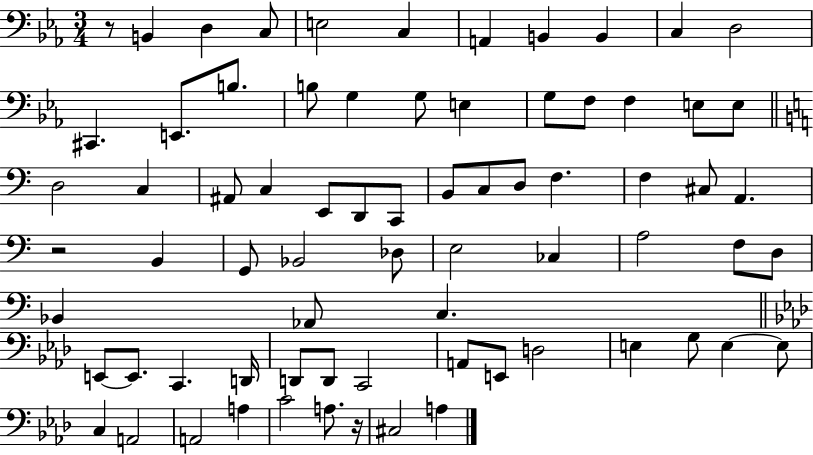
R/e B2/q D3/q C3/e E3/h C3/q A2/q B2/q B2/q C3/q D3/h C#2/q. E2/e. B3/e. B3/e G3/q G3/e E3/q G3/e F3/e F3/q E3/e E3/e D3/h C3/q A#2/e C3/q E2/e D2/e C2/e B2/e C3/e D3/e F3/q. F3/q C#3/e A2/q. R/h B2/q G2/e Bb2/h Db3/e E3/h Cb3/q A3/h F3/e D3/e Bb2/q Ab2/e C3/q. E2/e E2/e. C2/q. D2/s D2/e D2/e C2/h A2/e E2/e D3/h E3/q G3/e E3/q E3/e C3/q A2/h A2/h A3/q C4/h A3/e. R/s C#3/h A3/q